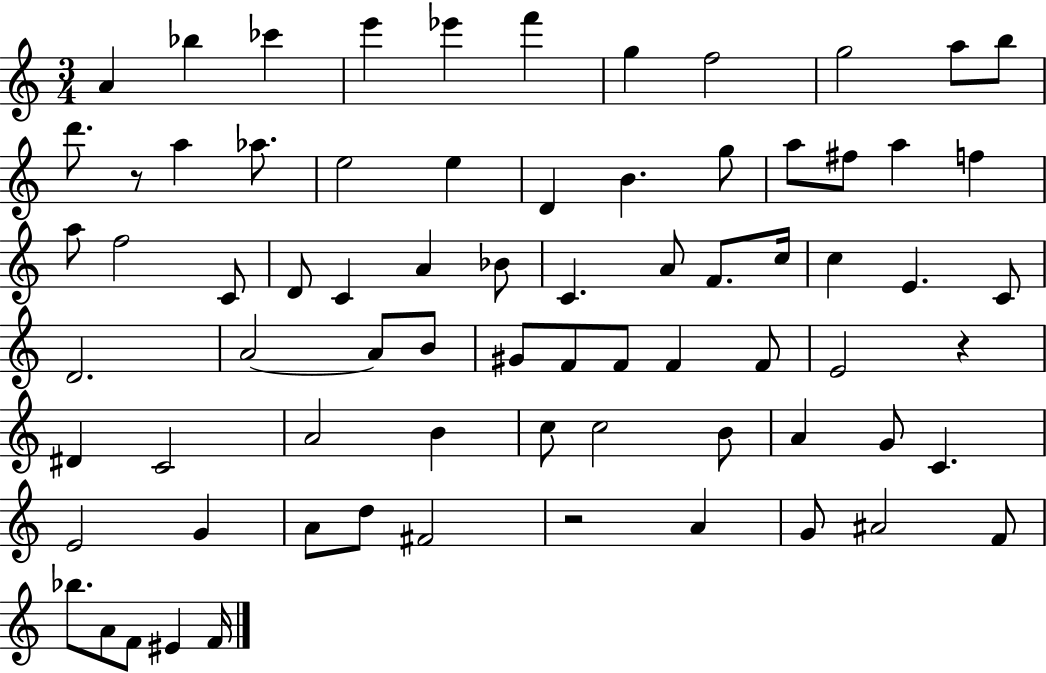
{
  \clef treble
  \numericTimeSignature
  \time 3/4
  \key c \major
  a'4 bes''4 ces'''4 | e'''4 ees'''4 f'''4 | g''4 f''2 | g''2 a''8 b''8 | \break d'''8. r8 a''4 aes''8. | e''2 e''4 | d'4 b'4. g''8 | a''8 fis''8 a''4 f''4 | \break a''8 f''2 c'8 | d'8 c'4 a'4 bes'8 | c'4. a'8 f'8. c''16 | c''4 e'4. c'8 | \break d'2. | a'2~ a'8 b'8 | gis'8 f'8 f'8 f'4 f'8 | e'2 r4 | \break dis'4 c'2 | a'2 b'4 | c''8 c''2 b'8 | a'4 g'8 c'4. | \break e'2 g'4 | a'8 d''8 fis'2 | r2 a'4 | g'8 ais'2 f'8 | \break bes''8. a'8 f'8 eis'4 f'16 | \bar "|."
}